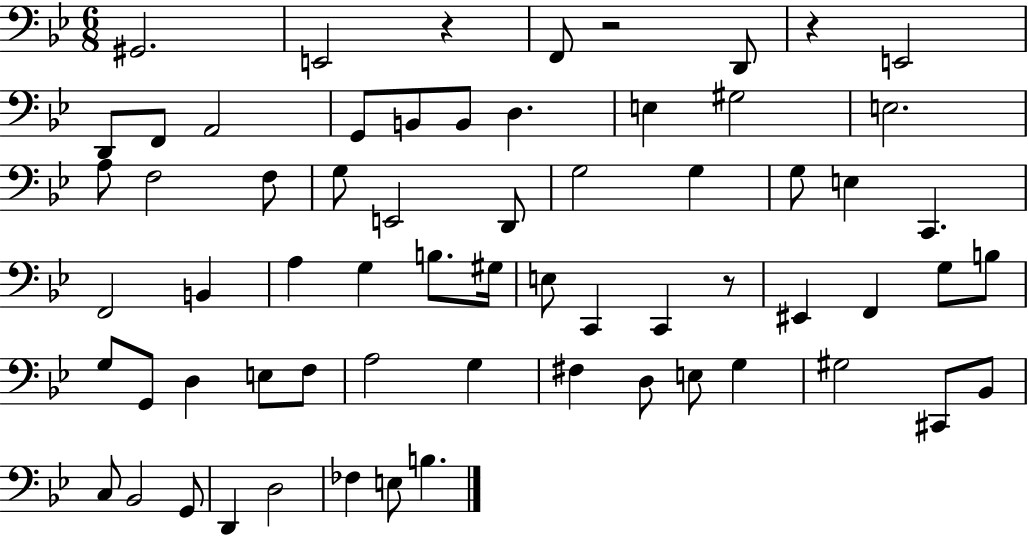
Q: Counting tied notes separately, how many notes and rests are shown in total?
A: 65